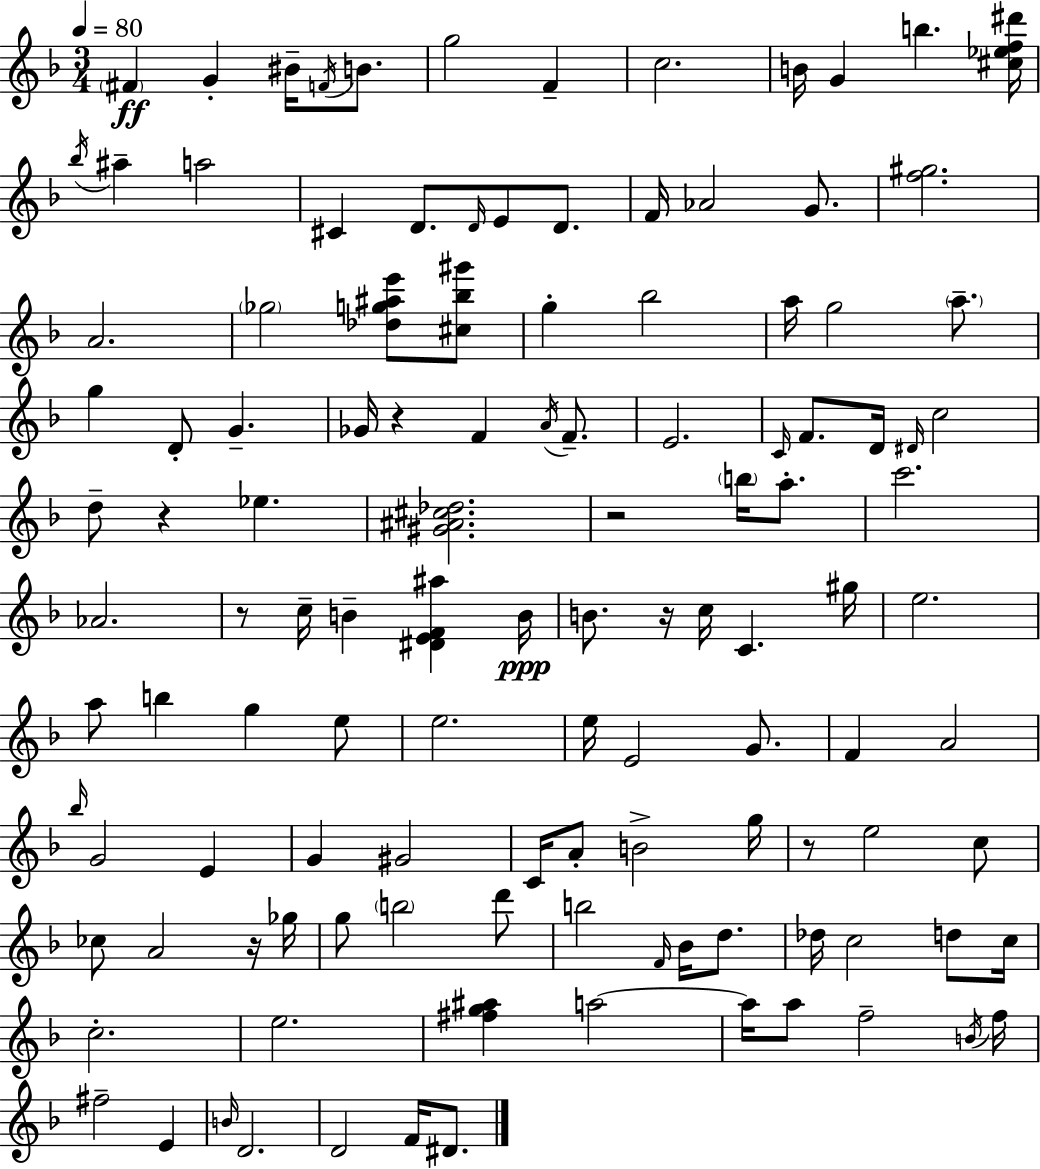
{
  \clef treble
  \numericTimeSignature
  \time 3/4
  \key d \minor
  \tempo 4 = 80
  \parenthesize fis'4\ff g'4-. bis'16-- \acciaccatura { f'16 } b'8. | g''2 f'4-- | c''2. | b'16 g'4 b''4. <cis'' ees'' f'' dis'''>16 | \break \acciaccatura { bes''16 } ais''4-- a''2 | cis'4 d'8. \grace { d'16 } e'8 d'8. | f'16 aes'2 g'8. | <f'' gis''>2. | \break a'2. | \parenthesize ges''2 <des'' g'' ais'' e'''>8 <cis'' bes'' gis'''>8 | g''4-. bes''2 | a''16 g''2 \parenthesize a''8.-- | \break g''4 d'8-. g'4.-- | ges'16 r4 f'4 \acciaccatura { a'16 } f'8.-- | e'2. | \grace { c'16 } f'8. d'16 \grace { dis'16 } c''2 | \break d''8-- r4 ees''4. | <gis' ais' cis'' des''>2. | r2 \parenthesize b''16 a''8.-. | c'''2. | \break aes'2. | r8 c''16-- b'4-- <dis' e' f' ais''>4 b'16\ppp | b'8. r16 c''16 c'4. gis''16 | e''2. | \break a''8 b''4 g''4 e''8 | e''2. | e''16 e'2 g'8. | f'4 a'2 | \break \grace { bes''16 } g'2 e'4 | g'4 gis'2 | c'16 a'8-. b'2-> g''16 | r8 e''2 c''8 | \break ces''8 a'2 r16 ges''16 | g''8 \parenthesize b''2 d'''8 | b''2 \grace { f'16 } bes'16 d''8. | des''16 c''2 d''8 c''16 | \break c''2.-. | e''2. | <fis'' g'' ais''>4 a''2~ | a''16 a''8 f''2-- \acciaccatura { b'16 } f''16 | \break fis''2-- e'4 | \grace { b'16 } d'2. | d'2 f'16 dis'8. | \bar "|."
}